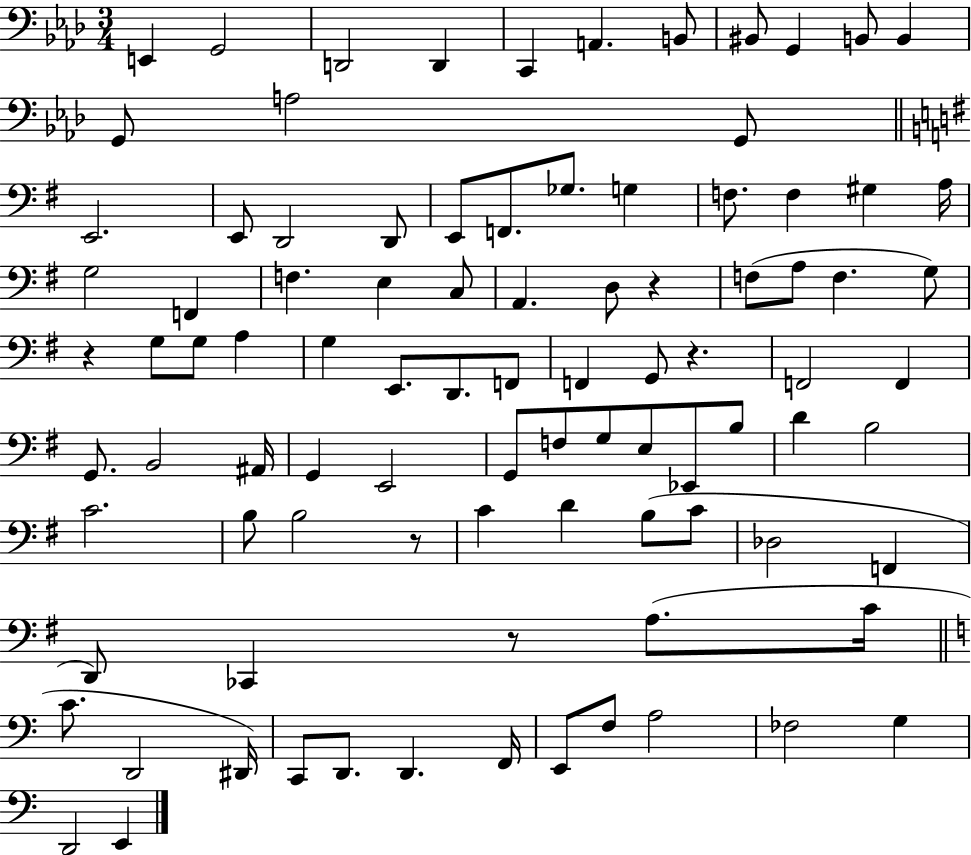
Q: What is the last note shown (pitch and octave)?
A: E2